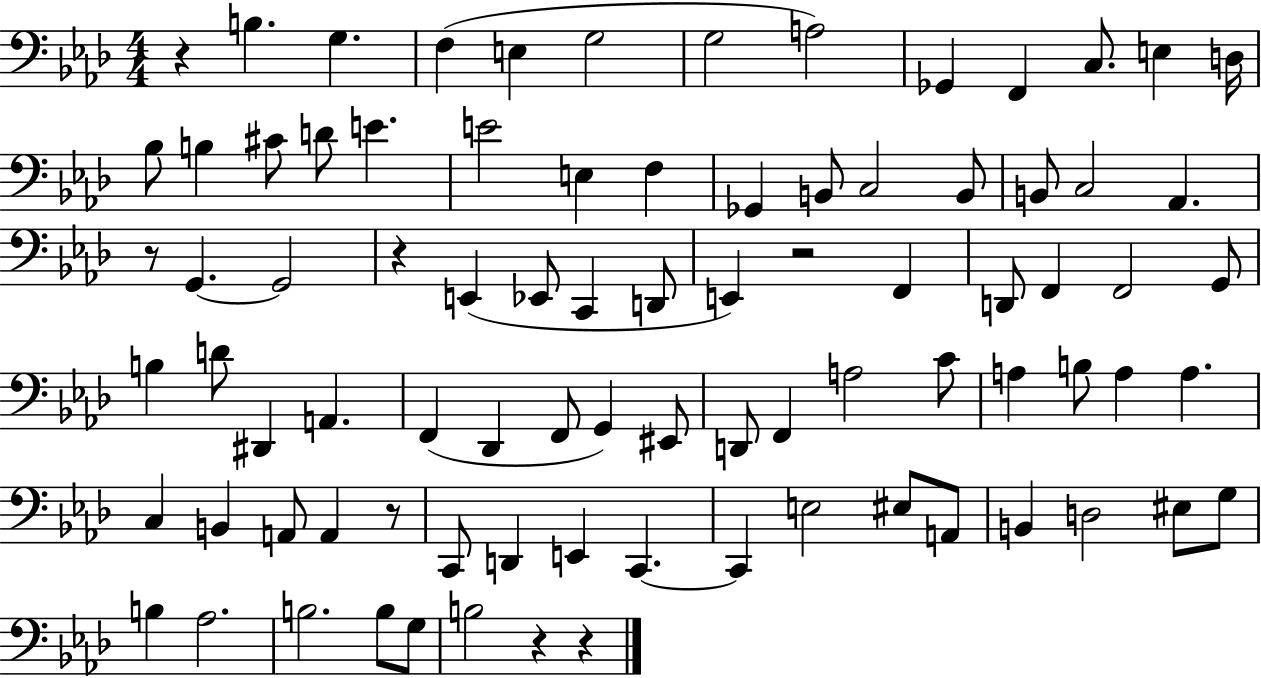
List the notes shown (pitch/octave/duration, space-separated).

R/q B3/q. G3/q. F3/q E3/q G3/h G3/h A3/h Gb2/q F2/q C3/e. E3/q D3/s Bb3/e B3/q C#4/e D4/e E4/q. E4/h E3/q F3/q Gb2/q B2/e C3/h B2/e B2/e C3/h Ab2/q. R/e G2/q. G2/h R/q E2/q Eb2/e C2/q D2/e E2/q R/h F2/q D2/e F2/q F2/h G2/e B3/q D4/e D#2/q A2/q. F2/q Db2/q F2/e G2/q E#2/e D2/e F2/q A3/h C4/e A3/q B3/e A3/q A3/q. C3/q B2/q A2/e A2/q R/e C2/e D2/q E2/q C2/q. C2/q E3/h E#3/e A2/e B2/q D3/h E#3/e G3/e B3/q Ab3/h. B3/h. B3/e G3/e B3/h R/q R/q